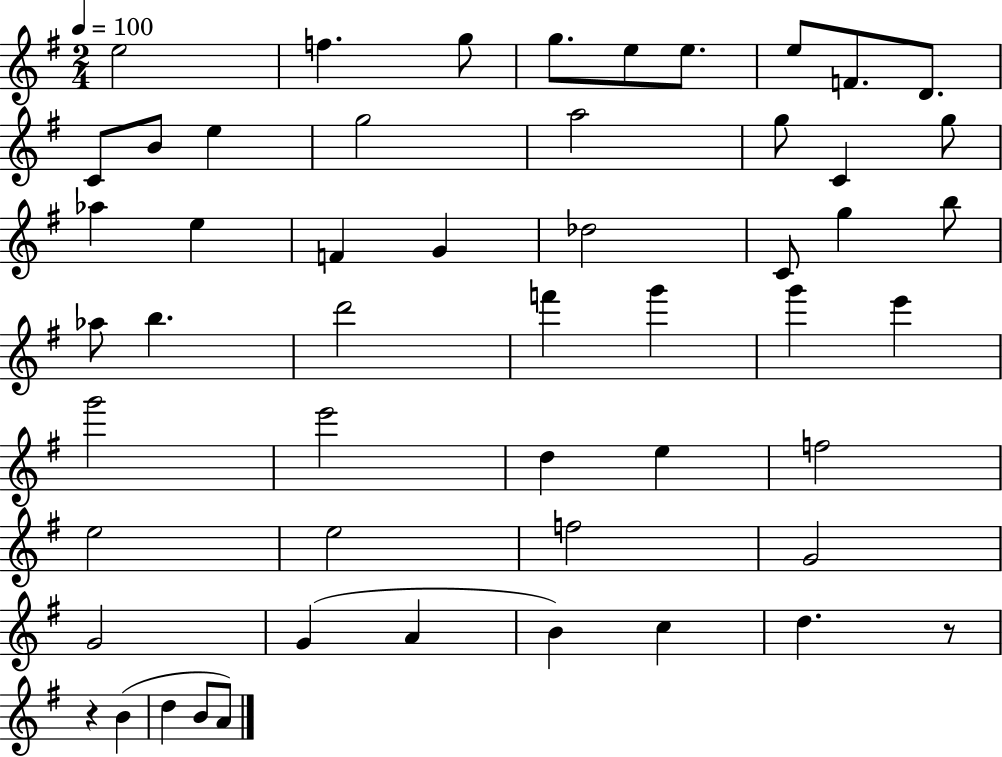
E5/h F5/q. G5/e G5/e. E5/e E5/e. E5/e F4/e. D4/e. C4/e B4/e E5/q G5/h A5/h G5/e C4/q G5/e Ab5/q E5/q F4/q G4/q Db5/h C4/e G5/q B5/e Ab5/e B5/q. D6/h F6/q G6/q G6/q E6/q G6/h E6/h D5/q E5/q F5/h E5/h E5/h F5/h G4/h G4/h G4/q A4/q B4/q C5/q D5/q. R/e R/q B4/q D5/q B4/e A4/e